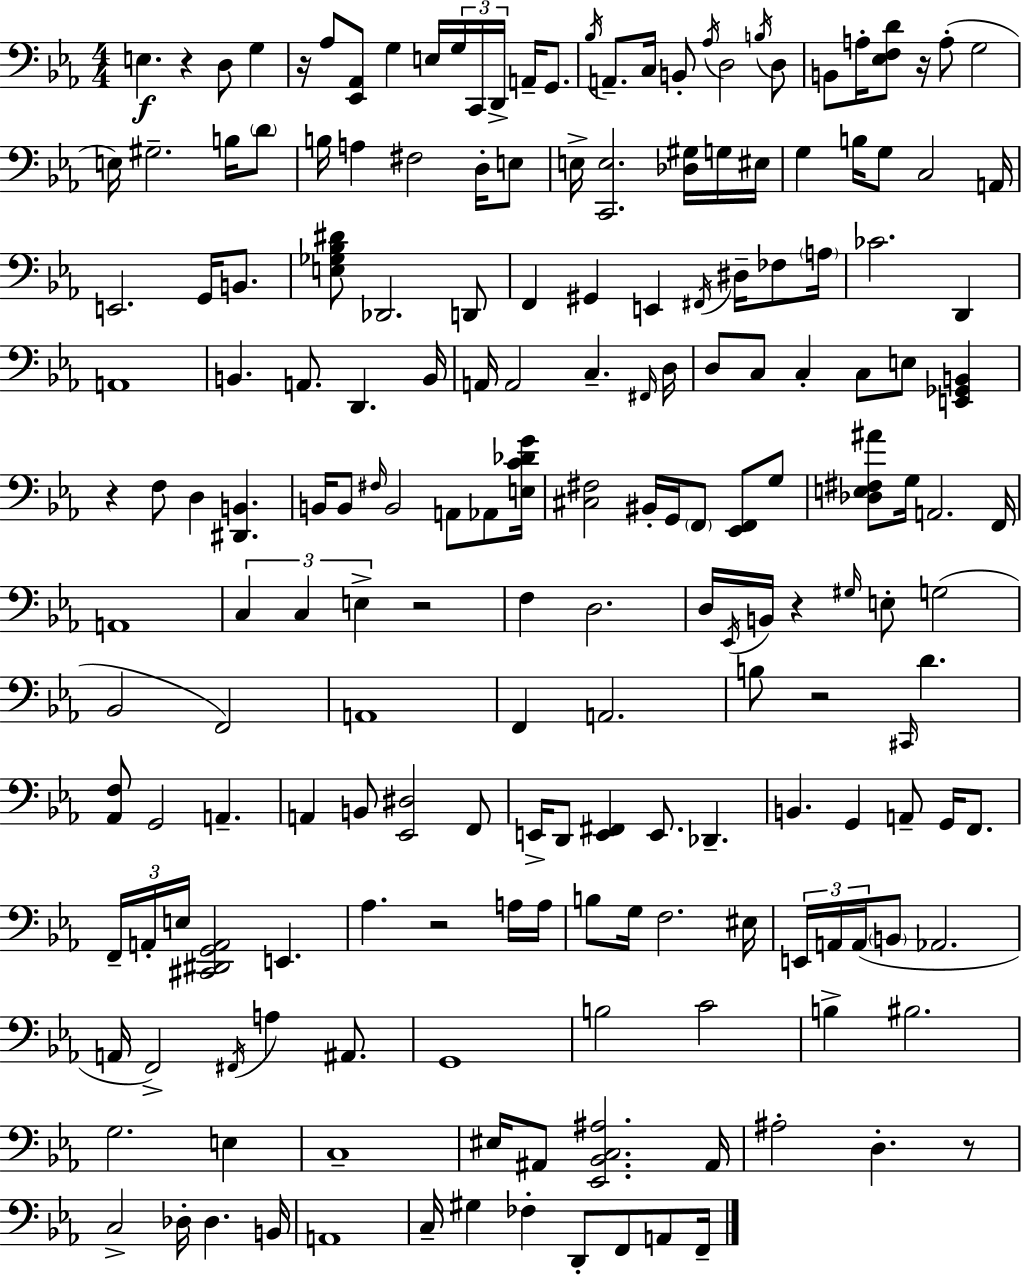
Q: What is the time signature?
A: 4/4